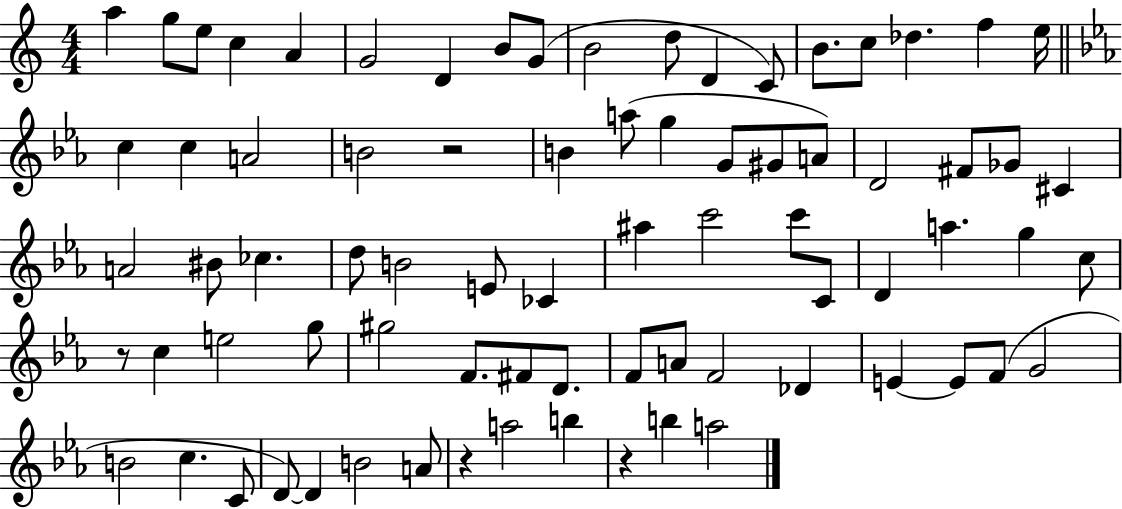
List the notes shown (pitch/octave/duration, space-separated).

A5/q G5/e E5/e C5/q A4/q G4/h D4/q B4/e G4/e B4/h D5/e D4/q C4/e B4/e. C5/e Db5/q. F5/q E5/s C5/q C5/q A4/h B4/h R/h B4/q A5/e G5/q G4/e G#4/e A4/e D4/h F#4/e Gb4/e C#4/q A4/h B#4/e Cb5/q. D5/e B4/h E4/e Cb4/q A#5/q C6/h C6/e C4/e D4/q A5/q. G5/q C5/e R/e C5/q E5/h G5/e G#5/h F4/e. F#4/e D4/e. F4/e A4/e F4/h Db4/q E4/q E4/e F4/e G4/h B4/h C5/q. C4/e D4/e D4/q B4/h A4/e R/q A5/h B5/q R/q B5/q A5/h